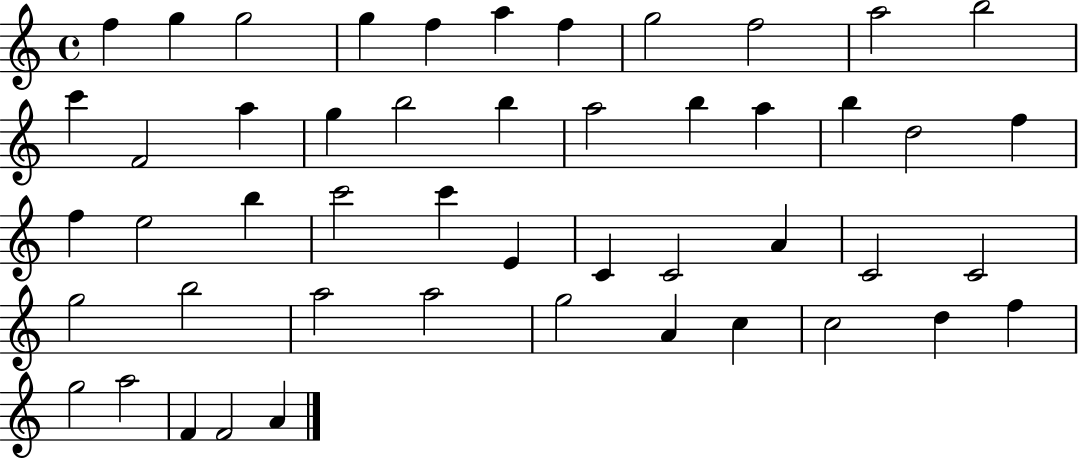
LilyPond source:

{
  \clef treble
  \time 4/4
  \defaultTimeSignature
  \key c \major
  f''4 g''4 g''2 | g''4 f''4 a''4 f''4 | g''2 f''2 | a''2 b''2 | \break c'''4 f'2 a''4 | g''4 b''2 b''4 | a''2 b''4 a''4 | b''4 d''2 f''4 | \break f''4 e''2 b''4 | c'''2 c'''4 e'4 | c'4 c'2 a'4 | c'2 c'2 | \break g''2 b''2 | a''2 a''2 | g''2 a'4 c''4 | c''2 d''4 f''4 | \break g''2 a''2 | f'4 f'2 a'4 | \bar "|."
}